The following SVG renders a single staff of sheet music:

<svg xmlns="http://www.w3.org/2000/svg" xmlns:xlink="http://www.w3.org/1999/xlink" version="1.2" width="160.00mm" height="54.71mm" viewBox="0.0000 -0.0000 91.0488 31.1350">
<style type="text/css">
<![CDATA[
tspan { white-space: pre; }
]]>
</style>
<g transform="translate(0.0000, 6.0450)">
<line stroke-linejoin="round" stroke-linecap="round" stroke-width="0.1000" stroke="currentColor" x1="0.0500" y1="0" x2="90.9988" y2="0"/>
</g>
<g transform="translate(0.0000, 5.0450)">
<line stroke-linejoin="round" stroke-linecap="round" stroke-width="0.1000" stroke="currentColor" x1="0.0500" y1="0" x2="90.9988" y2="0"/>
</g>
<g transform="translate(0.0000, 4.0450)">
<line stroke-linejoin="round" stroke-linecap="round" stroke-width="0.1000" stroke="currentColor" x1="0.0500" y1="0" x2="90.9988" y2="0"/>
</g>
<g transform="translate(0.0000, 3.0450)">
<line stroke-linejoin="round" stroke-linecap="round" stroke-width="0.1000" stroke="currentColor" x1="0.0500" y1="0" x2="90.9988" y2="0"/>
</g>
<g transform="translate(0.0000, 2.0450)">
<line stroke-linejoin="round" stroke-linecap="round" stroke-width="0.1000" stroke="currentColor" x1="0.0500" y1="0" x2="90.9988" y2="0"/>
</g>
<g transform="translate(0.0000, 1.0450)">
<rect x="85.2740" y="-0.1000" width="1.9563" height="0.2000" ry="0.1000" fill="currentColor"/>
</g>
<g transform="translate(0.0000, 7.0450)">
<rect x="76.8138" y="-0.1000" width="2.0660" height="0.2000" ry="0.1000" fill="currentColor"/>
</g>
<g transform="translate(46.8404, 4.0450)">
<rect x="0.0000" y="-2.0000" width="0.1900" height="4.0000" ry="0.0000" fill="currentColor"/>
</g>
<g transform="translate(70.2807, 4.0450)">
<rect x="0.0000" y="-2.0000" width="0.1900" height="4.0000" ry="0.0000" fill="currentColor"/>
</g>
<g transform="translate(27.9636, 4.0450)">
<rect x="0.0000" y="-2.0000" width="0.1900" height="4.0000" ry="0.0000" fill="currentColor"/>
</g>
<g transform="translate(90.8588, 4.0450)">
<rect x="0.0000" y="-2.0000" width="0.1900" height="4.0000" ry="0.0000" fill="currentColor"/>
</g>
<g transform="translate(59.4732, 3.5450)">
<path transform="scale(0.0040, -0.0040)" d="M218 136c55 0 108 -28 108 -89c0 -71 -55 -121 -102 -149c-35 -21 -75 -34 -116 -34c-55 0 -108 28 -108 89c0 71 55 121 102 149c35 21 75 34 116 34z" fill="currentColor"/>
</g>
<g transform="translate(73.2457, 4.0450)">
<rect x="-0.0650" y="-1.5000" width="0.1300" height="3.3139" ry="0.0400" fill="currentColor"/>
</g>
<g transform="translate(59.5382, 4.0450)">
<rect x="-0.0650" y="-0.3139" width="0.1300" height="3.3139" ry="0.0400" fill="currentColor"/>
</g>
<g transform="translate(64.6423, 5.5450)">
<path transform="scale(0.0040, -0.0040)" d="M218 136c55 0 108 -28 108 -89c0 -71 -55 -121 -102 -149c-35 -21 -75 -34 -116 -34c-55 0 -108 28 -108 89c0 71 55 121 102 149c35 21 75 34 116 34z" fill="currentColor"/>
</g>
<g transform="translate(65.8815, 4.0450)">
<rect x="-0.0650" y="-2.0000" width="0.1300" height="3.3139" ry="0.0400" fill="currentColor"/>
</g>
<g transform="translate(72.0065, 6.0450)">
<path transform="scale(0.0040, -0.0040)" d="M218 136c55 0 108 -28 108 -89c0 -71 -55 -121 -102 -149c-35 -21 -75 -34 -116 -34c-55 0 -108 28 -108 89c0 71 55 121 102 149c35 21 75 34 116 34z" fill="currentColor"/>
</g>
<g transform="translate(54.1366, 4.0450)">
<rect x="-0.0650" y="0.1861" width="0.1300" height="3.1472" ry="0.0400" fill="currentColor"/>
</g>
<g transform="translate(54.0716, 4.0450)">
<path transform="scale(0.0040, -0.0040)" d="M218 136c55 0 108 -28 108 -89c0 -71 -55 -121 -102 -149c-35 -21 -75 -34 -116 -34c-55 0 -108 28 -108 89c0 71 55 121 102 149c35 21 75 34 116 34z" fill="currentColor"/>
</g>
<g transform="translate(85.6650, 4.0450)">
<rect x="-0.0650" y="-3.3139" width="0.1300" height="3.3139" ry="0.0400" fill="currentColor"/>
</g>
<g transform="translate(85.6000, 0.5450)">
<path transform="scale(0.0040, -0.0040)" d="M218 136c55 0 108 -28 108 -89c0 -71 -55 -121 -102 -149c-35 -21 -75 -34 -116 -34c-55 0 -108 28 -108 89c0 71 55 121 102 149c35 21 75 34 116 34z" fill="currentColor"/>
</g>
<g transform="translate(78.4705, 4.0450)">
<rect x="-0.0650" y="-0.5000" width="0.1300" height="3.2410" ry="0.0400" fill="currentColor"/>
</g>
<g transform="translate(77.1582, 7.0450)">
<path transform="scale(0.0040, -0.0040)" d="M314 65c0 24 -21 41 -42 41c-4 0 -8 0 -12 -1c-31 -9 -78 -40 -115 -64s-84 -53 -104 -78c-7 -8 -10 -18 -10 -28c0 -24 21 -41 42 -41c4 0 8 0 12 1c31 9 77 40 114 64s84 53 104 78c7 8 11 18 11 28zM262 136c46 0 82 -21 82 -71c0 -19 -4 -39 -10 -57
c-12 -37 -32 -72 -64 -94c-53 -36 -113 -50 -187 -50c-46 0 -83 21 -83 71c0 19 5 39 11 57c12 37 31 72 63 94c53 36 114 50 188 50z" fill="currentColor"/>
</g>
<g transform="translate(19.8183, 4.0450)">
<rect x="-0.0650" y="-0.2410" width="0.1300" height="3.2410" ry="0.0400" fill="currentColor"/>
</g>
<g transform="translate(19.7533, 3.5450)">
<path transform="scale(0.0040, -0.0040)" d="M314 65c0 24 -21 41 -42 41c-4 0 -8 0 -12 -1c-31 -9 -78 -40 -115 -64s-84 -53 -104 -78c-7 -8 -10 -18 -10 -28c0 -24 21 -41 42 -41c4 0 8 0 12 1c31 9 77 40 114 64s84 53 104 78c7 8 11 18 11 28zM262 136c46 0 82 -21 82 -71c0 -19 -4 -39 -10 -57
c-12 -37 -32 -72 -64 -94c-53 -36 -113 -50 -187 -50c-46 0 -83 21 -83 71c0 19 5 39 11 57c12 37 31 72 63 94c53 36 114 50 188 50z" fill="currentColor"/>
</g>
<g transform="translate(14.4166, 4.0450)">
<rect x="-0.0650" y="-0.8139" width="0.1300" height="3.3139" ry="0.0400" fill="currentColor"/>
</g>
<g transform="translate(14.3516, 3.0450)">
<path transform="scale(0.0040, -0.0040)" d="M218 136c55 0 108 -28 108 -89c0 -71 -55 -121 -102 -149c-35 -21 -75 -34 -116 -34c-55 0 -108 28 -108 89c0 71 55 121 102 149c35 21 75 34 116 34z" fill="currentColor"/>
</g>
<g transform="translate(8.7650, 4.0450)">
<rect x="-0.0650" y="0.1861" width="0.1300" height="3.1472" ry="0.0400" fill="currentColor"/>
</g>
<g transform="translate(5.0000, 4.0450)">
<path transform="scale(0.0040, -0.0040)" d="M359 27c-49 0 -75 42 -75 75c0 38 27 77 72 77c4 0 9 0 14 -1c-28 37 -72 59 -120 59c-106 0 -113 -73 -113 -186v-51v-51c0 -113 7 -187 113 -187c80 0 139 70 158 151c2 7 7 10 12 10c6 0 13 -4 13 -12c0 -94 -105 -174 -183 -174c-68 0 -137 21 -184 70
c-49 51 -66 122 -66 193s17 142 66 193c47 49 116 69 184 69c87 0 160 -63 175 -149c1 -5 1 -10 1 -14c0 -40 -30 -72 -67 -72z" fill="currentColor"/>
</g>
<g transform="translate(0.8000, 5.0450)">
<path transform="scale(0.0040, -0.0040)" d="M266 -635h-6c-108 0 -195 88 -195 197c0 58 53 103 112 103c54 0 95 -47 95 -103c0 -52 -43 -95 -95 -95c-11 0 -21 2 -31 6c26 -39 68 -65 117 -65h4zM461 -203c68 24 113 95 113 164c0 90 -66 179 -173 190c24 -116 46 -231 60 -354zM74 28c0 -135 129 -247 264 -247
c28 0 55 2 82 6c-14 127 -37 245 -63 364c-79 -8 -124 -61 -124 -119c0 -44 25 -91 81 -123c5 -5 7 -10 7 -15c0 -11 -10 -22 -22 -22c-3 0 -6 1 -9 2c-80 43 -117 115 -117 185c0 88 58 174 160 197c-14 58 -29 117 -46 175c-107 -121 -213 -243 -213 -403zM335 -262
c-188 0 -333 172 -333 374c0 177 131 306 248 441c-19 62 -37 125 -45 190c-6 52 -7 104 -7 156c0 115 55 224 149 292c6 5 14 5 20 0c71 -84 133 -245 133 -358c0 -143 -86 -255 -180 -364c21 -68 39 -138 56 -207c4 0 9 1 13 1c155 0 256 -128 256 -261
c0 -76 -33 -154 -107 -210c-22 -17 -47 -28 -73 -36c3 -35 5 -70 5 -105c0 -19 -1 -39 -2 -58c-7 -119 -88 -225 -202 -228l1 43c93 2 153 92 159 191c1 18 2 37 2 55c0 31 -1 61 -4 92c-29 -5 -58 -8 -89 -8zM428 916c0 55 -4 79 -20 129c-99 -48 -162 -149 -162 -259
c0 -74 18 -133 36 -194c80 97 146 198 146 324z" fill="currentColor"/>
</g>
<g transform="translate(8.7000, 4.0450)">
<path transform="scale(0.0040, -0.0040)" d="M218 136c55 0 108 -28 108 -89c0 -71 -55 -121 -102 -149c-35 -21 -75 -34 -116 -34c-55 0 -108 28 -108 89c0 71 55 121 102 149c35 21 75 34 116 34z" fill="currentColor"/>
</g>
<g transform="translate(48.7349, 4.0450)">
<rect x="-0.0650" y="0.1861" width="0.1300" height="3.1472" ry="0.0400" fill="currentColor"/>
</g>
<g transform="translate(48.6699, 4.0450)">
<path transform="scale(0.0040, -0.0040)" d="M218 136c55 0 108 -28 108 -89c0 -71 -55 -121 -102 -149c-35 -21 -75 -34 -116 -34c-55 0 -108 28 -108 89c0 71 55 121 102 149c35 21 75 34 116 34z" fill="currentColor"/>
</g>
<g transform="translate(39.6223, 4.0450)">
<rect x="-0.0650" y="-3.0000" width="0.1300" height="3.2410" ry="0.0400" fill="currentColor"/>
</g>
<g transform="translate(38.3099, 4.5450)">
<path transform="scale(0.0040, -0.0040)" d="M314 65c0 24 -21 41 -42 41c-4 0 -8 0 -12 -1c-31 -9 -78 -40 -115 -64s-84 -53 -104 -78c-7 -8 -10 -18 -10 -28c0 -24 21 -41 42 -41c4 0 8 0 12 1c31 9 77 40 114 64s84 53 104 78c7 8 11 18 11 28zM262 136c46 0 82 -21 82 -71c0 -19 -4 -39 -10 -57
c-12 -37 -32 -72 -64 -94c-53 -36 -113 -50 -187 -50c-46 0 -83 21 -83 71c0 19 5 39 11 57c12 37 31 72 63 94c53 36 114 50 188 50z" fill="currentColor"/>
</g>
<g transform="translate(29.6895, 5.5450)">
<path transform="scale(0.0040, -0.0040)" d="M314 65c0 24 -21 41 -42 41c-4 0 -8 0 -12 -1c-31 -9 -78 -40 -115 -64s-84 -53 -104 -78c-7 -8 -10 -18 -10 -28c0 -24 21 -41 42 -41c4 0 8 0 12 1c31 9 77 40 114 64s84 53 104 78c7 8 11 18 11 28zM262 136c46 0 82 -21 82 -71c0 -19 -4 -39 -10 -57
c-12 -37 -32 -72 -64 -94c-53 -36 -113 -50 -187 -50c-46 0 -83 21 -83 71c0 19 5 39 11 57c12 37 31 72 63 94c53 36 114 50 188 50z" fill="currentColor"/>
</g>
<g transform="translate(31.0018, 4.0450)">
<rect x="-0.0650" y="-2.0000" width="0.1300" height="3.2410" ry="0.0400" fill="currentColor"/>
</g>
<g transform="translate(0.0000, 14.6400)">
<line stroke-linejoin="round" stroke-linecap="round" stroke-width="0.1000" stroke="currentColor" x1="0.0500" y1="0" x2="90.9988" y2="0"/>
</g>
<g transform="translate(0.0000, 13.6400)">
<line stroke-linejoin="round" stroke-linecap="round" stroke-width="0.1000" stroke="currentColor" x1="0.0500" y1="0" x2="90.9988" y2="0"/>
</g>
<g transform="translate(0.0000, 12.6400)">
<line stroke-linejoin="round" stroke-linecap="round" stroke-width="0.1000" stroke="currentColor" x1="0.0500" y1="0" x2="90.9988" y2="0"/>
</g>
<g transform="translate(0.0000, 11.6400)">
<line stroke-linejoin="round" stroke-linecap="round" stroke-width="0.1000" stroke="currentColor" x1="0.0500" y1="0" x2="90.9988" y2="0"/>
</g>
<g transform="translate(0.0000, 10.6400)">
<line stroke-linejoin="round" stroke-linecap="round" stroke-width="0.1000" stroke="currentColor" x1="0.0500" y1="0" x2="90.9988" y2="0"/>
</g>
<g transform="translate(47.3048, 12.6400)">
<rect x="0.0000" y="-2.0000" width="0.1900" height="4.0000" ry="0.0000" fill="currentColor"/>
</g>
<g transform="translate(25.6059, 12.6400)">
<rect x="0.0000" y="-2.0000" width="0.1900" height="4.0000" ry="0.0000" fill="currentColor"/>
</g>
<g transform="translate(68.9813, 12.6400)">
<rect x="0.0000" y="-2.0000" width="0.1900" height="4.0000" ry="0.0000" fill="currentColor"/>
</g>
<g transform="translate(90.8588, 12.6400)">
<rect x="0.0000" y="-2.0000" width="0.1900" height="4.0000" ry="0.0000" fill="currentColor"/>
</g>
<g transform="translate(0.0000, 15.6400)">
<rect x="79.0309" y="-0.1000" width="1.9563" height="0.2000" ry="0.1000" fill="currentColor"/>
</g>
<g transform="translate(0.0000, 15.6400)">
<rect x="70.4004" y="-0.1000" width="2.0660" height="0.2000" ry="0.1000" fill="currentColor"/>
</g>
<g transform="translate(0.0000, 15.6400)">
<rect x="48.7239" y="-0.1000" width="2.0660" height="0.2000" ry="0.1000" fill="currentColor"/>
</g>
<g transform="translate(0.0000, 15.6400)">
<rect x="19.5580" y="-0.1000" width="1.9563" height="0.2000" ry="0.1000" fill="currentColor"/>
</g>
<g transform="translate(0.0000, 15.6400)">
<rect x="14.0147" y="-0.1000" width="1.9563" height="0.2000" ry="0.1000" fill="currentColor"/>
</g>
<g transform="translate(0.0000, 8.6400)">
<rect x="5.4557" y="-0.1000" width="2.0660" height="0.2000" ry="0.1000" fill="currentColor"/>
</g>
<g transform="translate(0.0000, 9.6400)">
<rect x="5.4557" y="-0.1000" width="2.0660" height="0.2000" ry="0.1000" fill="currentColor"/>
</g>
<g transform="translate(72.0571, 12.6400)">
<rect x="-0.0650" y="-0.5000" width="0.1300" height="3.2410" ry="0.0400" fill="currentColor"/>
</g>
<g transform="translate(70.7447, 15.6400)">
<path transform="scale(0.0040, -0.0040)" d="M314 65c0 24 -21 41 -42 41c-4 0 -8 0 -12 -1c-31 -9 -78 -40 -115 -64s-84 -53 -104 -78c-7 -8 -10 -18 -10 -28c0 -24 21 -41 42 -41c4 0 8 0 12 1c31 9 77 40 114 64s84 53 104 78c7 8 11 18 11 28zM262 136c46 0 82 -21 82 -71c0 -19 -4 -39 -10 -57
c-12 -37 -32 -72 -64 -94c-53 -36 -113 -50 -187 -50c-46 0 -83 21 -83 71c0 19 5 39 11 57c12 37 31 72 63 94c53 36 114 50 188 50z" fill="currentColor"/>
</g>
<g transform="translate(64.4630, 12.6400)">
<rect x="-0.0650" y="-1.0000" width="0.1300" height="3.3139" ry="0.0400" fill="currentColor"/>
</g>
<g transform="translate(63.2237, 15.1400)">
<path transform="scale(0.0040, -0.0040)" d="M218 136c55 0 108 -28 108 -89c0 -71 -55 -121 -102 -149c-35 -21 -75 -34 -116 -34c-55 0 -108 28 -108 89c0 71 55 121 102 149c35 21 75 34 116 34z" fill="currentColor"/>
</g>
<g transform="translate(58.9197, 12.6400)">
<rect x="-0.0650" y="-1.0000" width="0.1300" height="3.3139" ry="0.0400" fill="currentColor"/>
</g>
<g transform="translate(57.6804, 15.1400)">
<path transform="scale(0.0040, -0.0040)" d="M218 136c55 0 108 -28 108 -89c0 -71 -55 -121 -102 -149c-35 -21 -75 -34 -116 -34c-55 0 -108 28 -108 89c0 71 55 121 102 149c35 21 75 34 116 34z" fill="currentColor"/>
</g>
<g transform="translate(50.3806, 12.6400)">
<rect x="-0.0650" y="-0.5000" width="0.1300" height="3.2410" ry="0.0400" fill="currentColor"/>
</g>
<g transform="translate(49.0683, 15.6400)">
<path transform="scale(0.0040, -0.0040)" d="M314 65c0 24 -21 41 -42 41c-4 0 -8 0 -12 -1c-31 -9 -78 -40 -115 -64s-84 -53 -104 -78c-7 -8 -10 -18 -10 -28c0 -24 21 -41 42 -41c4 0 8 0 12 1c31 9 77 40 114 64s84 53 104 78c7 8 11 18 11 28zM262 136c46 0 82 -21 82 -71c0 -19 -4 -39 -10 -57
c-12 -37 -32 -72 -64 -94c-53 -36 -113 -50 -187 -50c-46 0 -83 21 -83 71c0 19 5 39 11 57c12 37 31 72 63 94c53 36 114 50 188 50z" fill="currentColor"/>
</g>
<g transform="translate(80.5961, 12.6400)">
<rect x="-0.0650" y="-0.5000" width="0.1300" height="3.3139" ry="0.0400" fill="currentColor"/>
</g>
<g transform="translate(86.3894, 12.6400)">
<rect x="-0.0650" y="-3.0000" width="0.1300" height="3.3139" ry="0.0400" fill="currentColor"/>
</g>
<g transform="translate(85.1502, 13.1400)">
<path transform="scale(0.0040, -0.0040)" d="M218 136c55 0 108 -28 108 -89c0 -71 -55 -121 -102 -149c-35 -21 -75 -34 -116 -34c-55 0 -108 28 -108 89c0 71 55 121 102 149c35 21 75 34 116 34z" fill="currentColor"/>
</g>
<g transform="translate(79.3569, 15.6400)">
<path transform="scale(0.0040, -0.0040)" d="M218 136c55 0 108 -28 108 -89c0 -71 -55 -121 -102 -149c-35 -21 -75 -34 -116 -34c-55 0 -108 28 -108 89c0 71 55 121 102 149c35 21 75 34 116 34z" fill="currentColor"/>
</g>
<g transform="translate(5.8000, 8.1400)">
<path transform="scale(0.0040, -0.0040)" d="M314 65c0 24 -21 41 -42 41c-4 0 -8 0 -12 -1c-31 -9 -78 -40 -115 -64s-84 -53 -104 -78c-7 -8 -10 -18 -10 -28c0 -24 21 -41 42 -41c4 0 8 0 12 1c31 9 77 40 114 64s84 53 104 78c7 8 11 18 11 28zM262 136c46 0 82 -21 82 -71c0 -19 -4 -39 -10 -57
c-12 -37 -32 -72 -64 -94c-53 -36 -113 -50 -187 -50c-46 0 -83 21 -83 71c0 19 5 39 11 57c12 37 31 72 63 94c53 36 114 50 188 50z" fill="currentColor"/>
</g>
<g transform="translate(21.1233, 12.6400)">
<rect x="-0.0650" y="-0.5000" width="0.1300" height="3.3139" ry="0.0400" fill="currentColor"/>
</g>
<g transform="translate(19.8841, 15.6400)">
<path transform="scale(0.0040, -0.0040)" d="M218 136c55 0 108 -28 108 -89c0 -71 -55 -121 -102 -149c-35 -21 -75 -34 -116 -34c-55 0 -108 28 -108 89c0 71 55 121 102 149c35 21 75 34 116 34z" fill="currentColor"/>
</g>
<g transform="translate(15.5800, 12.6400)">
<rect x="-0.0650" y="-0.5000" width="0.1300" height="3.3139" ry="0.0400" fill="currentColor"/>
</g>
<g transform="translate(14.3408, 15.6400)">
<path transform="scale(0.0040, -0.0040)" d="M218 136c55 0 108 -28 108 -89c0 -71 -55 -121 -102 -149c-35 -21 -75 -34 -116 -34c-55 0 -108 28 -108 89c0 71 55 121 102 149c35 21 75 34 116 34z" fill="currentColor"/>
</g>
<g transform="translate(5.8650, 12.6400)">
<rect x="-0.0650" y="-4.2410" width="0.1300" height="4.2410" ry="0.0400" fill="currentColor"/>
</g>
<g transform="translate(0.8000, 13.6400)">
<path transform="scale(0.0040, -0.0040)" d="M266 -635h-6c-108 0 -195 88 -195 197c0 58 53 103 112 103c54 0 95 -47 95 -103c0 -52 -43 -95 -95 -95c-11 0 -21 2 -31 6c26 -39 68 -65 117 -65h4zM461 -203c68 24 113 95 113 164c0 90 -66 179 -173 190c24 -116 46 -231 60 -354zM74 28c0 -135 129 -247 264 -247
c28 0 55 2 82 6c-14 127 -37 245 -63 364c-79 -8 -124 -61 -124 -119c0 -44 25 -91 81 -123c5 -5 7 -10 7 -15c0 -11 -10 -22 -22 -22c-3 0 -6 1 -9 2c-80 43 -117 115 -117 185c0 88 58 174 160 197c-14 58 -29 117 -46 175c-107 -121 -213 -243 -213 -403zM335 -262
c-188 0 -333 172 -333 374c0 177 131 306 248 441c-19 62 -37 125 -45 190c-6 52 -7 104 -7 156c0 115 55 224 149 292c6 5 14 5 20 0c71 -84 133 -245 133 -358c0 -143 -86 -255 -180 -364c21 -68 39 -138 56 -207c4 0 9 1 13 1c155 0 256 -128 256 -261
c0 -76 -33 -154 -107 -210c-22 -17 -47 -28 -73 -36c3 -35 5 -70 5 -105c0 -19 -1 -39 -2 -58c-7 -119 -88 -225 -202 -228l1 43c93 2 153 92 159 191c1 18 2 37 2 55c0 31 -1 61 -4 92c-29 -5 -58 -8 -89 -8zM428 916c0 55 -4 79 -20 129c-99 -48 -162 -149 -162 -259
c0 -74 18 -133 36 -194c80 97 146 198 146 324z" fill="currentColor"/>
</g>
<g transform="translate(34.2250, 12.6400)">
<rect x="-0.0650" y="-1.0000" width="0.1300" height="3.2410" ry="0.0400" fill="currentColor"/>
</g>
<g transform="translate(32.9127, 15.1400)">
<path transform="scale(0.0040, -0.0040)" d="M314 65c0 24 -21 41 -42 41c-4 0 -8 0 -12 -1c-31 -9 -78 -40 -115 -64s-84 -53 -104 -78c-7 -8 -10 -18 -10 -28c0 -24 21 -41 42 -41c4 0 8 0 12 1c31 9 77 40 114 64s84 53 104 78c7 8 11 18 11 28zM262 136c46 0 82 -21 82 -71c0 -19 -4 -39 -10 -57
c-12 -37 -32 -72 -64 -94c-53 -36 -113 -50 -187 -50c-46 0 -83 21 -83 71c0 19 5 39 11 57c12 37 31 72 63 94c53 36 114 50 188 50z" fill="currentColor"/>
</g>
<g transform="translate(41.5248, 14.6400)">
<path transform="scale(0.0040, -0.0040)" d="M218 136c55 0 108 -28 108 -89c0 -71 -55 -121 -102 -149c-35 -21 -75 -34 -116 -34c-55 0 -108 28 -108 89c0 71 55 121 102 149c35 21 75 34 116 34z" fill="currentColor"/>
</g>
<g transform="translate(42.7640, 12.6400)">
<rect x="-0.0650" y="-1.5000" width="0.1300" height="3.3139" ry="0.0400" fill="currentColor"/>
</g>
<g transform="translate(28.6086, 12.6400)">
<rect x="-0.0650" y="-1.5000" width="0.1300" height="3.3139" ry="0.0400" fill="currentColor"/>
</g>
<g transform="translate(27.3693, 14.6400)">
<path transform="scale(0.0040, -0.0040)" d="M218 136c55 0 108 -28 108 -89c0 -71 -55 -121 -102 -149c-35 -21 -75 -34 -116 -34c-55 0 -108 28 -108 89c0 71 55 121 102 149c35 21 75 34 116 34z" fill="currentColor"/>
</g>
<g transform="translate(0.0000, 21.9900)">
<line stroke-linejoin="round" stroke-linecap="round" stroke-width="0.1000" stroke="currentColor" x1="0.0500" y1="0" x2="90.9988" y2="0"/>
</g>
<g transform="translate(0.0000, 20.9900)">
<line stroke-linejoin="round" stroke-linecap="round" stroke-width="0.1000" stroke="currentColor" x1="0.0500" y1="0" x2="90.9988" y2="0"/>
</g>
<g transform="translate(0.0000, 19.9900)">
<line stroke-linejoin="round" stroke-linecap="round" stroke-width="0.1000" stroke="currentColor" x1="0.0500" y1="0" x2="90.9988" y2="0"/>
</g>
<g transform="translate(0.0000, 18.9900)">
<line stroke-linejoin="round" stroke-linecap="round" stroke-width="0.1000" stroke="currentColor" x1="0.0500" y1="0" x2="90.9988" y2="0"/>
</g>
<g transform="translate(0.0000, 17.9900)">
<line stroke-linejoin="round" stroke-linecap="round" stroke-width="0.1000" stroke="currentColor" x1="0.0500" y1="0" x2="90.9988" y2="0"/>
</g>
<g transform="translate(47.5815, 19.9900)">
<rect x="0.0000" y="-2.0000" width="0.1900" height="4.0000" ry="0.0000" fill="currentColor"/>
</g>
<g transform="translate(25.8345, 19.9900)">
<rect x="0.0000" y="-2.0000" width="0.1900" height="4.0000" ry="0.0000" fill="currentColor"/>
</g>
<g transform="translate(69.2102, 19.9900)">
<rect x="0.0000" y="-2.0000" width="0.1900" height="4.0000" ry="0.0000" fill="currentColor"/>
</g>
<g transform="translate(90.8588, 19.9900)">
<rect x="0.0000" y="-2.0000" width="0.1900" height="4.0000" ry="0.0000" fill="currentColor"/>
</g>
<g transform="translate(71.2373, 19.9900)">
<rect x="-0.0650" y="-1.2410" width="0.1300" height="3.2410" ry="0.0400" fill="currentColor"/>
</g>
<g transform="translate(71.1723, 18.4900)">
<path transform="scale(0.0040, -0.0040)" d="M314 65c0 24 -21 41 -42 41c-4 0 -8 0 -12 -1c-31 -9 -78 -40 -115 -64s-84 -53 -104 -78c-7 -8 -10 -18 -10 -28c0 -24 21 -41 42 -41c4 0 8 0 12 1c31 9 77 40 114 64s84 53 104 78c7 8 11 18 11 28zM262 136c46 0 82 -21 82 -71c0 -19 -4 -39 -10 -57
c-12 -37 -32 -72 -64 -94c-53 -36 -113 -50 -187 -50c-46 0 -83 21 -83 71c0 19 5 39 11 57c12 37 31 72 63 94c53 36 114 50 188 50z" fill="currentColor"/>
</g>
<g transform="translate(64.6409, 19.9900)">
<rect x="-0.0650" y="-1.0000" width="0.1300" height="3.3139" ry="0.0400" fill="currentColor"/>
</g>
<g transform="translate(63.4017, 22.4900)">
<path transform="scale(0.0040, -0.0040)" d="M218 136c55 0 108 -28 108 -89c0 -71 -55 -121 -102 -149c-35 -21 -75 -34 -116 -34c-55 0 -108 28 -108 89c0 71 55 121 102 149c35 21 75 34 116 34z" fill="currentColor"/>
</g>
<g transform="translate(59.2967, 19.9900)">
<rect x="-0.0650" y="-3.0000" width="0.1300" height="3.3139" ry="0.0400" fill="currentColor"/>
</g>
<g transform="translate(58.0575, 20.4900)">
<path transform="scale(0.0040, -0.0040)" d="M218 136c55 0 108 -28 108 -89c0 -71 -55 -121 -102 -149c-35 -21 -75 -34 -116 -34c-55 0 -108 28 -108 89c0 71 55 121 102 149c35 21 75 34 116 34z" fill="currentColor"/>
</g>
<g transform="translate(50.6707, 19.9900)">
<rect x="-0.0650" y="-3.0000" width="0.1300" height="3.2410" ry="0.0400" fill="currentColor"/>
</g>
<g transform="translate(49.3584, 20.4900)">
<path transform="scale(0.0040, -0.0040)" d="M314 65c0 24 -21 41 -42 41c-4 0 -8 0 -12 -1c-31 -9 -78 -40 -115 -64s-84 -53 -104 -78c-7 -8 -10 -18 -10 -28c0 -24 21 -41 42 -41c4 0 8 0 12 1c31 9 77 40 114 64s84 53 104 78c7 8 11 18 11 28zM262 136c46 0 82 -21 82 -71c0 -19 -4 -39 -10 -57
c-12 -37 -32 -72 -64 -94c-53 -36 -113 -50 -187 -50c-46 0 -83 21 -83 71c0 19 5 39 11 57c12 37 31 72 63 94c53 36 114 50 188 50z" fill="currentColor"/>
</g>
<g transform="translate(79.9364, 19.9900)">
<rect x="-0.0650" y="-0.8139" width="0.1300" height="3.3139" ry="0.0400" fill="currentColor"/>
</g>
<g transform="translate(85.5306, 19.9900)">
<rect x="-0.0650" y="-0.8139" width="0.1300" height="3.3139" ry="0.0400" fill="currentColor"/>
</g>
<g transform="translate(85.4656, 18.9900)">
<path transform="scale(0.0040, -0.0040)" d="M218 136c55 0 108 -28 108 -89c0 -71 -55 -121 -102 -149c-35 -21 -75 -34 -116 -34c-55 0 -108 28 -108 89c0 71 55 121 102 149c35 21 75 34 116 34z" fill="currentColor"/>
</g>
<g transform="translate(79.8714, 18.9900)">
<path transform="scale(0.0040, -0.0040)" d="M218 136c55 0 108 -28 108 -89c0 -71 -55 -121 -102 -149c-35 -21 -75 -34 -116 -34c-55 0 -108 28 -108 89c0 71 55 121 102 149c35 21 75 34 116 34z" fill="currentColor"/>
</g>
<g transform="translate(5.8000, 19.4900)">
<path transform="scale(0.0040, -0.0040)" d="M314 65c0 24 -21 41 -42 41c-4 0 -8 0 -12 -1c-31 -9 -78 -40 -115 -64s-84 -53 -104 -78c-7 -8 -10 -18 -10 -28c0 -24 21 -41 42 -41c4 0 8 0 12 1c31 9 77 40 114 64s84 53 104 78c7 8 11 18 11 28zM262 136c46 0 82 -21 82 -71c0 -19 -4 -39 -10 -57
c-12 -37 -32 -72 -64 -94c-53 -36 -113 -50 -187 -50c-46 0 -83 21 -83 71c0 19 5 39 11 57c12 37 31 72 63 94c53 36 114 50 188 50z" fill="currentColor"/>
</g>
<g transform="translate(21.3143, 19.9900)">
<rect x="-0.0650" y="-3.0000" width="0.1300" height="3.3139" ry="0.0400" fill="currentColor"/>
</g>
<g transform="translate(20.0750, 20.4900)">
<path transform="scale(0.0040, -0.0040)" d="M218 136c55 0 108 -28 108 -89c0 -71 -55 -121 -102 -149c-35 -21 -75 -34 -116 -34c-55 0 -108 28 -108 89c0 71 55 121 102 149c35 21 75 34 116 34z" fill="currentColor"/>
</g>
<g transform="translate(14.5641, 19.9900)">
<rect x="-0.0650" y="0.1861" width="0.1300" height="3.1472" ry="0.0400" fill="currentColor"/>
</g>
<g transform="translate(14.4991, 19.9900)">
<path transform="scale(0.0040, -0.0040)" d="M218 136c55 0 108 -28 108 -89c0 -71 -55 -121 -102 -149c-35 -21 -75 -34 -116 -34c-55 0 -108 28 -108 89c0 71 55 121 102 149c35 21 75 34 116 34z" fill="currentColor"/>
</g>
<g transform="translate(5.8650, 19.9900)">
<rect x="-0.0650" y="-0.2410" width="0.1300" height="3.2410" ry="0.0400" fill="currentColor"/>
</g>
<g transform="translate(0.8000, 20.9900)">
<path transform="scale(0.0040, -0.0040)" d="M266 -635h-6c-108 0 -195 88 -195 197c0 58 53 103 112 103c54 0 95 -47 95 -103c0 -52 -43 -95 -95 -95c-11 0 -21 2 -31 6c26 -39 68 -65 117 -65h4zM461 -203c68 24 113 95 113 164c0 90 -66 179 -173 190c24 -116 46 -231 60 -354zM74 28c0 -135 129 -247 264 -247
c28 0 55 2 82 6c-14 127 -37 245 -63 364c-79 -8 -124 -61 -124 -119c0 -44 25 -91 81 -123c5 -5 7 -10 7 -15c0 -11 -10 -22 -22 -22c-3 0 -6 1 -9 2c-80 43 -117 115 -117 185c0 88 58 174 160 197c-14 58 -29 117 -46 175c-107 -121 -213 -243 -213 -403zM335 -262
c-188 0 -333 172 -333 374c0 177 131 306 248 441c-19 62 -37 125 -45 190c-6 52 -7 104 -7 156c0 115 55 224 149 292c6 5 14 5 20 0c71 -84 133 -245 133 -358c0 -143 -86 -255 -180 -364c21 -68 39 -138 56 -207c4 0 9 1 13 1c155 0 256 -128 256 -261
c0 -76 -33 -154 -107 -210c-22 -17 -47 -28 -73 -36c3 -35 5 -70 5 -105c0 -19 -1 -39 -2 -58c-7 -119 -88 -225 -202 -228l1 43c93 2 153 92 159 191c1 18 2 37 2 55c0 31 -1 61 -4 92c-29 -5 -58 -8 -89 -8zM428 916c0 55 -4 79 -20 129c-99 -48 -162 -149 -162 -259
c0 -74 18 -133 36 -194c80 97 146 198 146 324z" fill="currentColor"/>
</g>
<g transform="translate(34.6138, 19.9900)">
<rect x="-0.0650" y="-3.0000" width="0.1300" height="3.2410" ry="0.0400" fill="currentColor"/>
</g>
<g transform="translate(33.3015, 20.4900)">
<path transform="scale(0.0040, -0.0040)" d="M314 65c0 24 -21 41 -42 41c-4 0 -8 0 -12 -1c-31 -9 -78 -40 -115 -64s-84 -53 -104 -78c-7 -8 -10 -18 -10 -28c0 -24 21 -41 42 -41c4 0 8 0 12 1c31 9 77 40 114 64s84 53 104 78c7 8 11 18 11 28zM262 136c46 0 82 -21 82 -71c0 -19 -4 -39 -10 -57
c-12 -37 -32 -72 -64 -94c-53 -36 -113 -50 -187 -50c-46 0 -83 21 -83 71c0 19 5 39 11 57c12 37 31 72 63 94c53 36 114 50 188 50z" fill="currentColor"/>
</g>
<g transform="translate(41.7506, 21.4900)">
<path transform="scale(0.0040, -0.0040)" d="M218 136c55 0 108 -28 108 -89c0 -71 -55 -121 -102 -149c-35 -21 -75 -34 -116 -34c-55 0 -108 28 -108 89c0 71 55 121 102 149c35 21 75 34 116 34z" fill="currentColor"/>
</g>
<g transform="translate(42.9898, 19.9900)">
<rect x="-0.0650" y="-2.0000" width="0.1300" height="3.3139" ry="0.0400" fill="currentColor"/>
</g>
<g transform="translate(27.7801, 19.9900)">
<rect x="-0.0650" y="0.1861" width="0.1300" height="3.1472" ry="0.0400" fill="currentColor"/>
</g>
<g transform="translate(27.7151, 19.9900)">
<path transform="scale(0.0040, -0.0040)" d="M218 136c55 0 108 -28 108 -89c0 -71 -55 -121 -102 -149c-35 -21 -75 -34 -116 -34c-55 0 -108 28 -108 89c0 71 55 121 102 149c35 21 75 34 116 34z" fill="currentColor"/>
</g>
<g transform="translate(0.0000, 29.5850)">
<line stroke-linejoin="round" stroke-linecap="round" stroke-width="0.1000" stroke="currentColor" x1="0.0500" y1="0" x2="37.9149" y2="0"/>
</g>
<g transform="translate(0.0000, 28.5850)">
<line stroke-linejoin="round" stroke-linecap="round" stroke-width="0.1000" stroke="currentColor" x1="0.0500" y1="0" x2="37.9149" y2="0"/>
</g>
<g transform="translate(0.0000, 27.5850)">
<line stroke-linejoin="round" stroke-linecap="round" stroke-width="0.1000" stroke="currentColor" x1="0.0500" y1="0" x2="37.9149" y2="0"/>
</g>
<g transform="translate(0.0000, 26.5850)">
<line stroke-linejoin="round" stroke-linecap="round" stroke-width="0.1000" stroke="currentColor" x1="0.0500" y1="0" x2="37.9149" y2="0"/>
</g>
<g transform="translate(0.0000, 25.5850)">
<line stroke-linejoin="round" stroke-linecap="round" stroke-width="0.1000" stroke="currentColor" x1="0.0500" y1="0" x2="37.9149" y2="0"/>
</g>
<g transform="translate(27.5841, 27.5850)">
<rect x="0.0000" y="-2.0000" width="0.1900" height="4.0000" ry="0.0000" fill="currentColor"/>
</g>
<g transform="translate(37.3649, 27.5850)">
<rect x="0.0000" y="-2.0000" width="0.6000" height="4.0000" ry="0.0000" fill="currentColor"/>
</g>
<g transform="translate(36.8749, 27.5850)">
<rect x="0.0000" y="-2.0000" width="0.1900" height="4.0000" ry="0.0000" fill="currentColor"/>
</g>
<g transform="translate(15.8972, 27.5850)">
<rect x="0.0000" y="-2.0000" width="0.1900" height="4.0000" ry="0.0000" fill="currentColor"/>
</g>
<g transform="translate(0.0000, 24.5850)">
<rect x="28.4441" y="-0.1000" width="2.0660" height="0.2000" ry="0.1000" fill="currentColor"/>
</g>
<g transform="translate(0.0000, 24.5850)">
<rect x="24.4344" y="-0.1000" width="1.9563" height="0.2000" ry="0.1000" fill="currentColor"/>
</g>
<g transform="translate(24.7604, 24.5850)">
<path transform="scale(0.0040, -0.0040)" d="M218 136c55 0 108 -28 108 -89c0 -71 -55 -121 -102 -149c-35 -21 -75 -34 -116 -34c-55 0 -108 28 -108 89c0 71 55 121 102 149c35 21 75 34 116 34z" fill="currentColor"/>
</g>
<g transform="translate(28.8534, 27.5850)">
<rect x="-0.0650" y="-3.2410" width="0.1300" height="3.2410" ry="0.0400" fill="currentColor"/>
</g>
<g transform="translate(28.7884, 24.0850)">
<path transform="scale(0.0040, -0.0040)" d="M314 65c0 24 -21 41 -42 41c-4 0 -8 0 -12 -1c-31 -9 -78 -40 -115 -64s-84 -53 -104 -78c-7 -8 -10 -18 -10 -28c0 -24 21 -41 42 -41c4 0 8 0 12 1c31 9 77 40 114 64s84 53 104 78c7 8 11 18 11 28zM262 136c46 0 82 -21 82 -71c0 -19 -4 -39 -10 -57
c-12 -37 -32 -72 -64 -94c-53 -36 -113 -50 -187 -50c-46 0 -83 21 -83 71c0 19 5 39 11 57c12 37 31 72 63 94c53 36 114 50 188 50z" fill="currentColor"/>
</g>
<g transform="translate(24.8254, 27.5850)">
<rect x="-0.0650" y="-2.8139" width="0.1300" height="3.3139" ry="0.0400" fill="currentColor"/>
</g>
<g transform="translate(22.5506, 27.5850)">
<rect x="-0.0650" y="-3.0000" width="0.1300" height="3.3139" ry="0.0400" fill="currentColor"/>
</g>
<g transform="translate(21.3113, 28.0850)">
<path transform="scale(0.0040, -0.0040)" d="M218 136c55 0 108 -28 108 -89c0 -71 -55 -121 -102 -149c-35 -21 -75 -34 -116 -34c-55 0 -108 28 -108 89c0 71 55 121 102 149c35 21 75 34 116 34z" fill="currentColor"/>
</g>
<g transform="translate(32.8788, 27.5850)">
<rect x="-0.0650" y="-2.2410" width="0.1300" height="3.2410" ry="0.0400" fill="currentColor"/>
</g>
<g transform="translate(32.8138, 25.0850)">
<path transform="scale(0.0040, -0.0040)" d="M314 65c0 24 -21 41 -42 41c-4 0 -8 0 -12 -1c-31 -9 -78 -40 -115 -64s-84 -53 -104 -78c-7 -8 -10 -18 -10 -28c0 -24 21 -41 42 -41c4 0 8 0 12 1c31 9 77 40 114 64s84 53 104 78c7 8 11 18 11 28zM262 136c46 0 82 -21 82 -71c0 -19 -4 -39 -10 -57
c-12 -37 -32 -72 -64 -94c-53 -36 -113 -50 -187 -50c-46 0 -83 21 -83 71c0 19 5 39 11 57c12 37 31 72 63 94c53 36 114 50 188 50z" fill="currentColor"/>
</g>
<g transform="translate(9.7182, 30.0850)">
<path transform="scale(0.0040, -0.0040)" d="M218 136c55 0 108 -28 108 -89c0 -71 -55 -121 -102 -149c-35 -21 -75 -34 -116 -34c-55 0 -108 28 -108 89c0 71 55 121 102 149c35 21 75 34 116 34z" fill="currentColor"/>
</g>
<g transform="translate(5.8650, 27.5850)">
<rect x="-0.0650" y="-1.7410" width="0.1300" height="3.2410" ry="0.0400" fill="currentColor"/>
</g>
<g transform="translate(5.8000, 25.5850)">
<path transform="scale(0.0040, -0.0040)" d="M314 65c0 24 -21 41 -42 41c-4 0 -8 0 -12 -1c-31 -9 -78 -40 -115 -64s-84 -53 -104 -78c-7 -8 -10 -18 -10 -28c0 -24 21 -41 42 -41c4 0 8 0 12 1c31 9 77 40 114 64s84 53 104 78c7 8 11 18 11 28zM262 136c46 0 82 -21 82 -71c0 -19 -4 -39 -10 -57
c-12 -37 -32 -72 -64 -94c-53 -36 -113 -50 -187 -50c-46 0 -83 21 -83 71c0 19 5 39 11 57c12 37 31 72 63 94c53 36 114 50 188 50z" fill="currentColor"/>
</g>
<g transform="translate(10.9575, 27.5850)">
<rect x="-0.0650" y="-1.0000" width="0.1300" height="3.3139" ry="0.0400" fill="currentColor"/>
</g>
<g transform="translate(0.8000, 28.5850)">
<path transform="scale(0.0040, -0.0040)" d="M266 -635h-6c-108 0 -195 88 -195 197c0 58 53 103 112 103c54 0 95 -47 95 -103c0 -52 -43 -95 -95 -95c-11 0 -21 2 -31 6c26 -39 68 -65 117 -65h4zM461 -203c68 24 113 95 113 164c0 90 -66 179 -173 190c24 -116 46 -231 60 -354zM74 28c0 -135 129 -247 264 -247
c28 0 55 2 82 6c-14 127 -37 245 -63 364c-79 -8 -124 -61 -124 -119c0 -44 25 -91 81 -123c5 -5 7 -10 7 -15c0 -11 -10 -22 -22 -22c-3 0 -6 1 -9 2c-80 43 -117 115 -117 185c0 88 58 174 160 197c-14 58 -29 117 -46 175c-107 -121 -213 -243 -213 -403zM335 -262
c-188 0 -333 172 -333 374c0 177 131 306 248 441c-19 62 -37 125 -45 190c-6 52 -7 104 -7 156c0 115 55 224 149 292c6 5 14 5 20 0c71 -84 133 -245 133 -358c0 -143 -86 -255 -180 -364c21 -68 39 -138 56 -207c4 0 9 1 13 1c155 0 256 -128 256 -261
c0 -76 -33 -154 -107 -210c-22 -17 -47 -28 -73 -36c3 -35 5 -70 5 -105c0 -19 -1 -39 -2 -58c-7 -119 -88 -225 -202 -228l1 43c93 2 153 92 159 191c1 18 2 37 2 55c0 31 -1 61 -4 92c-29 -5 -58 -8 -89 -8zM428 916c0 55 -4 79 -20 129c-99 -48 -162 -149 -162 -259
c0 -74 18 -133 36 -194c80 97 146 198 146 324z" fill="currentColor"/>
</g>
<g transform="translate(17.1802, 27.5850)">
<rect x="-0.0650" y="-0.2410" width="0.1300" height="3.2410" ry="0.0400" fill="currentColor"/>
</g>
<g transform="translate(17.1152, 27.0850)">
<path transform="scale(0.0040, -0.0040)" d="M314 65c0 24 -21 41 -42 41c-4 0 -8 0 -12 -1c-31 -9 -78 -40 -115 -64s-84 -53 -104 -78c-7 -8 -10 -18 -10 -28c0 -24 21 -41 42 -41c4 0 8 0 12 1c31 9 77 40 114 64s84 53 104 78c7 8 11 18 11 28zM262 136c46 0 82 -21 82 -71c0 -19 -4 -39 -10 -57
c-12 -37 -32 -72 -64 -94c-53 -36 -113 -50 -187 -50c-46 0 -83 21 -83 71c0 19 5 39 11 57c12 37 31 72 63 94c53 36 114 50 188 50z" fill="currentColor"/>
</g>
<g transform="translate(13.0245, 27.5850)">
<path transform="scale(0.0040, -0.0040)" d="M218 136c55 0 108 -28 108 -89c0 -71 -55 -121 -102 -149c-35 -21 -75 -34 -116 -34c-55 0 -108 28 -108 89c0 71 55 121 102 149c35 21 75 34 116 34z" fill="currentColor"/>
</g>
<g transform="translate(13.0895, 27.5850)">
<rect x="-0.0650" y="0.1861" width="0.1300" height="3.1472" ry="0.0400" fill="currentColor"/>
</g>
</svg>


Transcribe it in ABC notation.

X:1
T:
M:C
L:1/8
K:C
B2 d2 c4 | F4 A4 | B2 B2 c2 F2 | E2 C4 b2 |
d'4 C2 C2 | E2 D4 E2 | C4 D2 D2 | C4 C2 A2 |
c4 B2 A2 | B2 A4 F2 | A4 A2 D2 | e4 d2 d2 |
f4 D2 B2 | c4 A2 a2 | b4 g4 |]